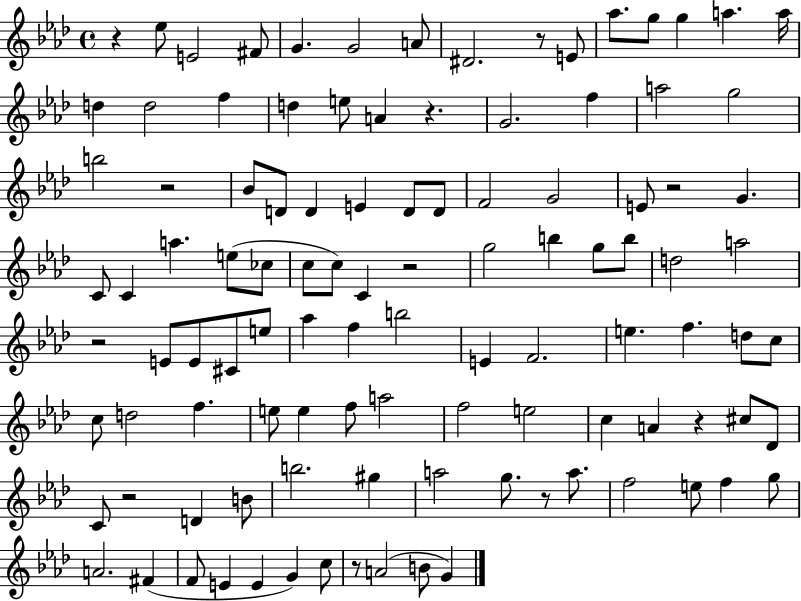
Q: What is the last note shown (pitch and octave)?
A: G4